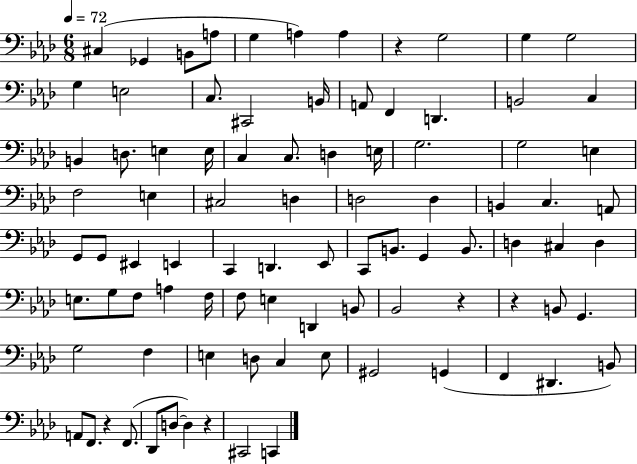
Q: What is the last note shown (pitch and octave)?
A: C2